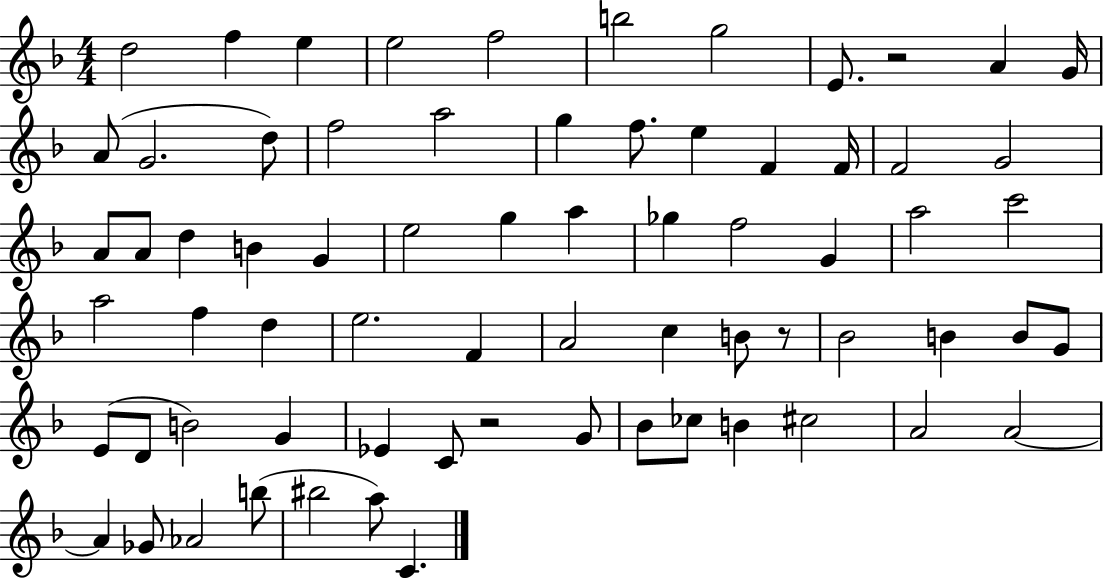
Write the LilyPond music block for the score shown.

{
  \clef treble
  \numericTimeSignature
  \time 4/4
  \key f \major
  d''2 f''4 e''4 | e''2 f''2 | b''2 g''2 | e'8. r2 a'4 g'16 | \break a'8( g'2. d''8) | f''2 a''2 | g''4 f''8. e''4 f'4 f'16 | f'2 g'2 | \break a'8 a'8 d''4 b'4 g'4 | e''2 g''4 a''4 | ges''4 f''2 g'4 | a''2 c'''2 | \break a''2 f''4 d''4 | e''2. f'4 | a'2 c''4 b'8 r8 | bes'2 b'4 b'8 g'8 | \break e'8( d'8 b'2) g'4 | ees'4 c'8 r2 g'8 | bes'8 ces''8 b'4 cis''2 | a'2 a'2~ | \break a'4 ges'8 aes'2 b''8( | bis''2 a''8) c'4. | \bar "|."
}